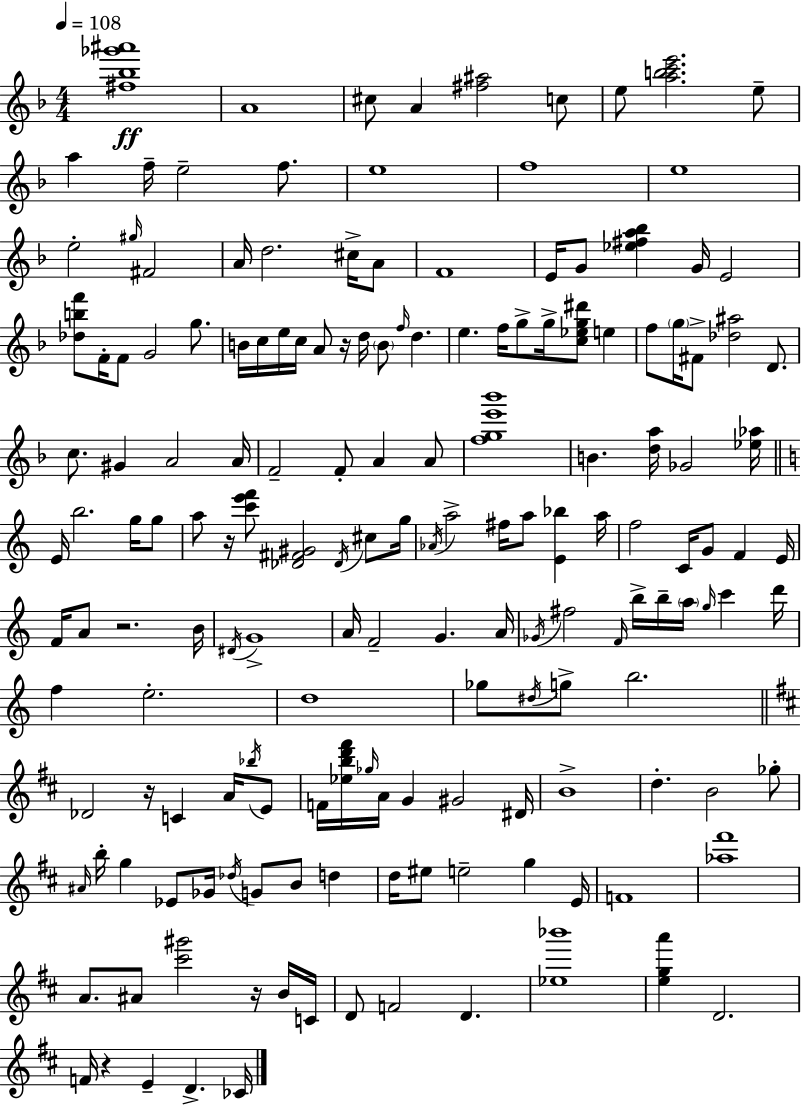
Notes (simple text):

[F#5,Bb5,Gb6,A#6]/w A4/w C#5/e A4/q [F#5,A#5]/h C5/e E5/e [A5,B5,C6,E6]/h. E5/e A5/q F5/s E5/h F5/e. E5/w F5/w E5/w E5/h {G#5/s} F#4/h A4/s D5/h. C#5/s A4/e F4/w E4/s G4/e [Eb5,F#5,A5,Bb5]/q G4/s E4/h [Db5,B5,F6]/e F4/s F4/e G4/h G5/e. B4/s C5/s E5/s C5/s A4/e R/s D5/s B4/e {F5/s} D5/q. E5/q. F5/s G5/e G5/s [C5,Eb5,G5,D#6]/e E5/q F5/e G5/s F#4/e [Db5,A#5]/h D4/e. C5/e. G#4/q A4/h A4/s F4/h F4/e A4/q A4/e [F5,G5,E6,Bb6]/w B4/q. [D5,A5]/s Gb4/h [Eb5,Ab5]/s E4/s B5/h. G5/s G5/e A5/e R/s [C6,E6,F6]/e [Db4,F#4,G#4]/h {Db4/s} C#5/e G5/s {Ab4/s} A5/h F#5/s A5/e [E4,Bb5]/q A5/s F5/h C4/s G4/e F4/q E4/s F4/s A4/e R/h. B4/s {D#4/s} G4/w A4/s F4/h G4/q. A4/s {Gb4/s} F#5/h {F4/s} B5/s B5/s A5/s {G5/s} C6/q D6/s F5/q E5/h. D5/w Gb5/e {D#5/s} G5/e B5/h. Db4/h R/s C4/q A4/s {Bb5/s} E4/e F4/s [Eb5,B5,D6,F#6]/s {Gb5/s} A4/s G4/q G#4/h D#4/s B4/w D5/q. B4/h Gb5/e {A#4/s} B5/s G5/q Eb4/e Gb4/s {Db5/s} G4/e B4/e D5/q D5/s E#5/e E5/h G5/q E4/s F4/w [Ab5,F#6]/w A4/e. A#4/e [C#6,G#6]/h R/s B4/s C4/s D4/e F4/h D4/q. [Eb5,Bb6]/w [E5,G5,A6]/q D4/h. F4/s R/q E4/q D4/q. Cb4/s